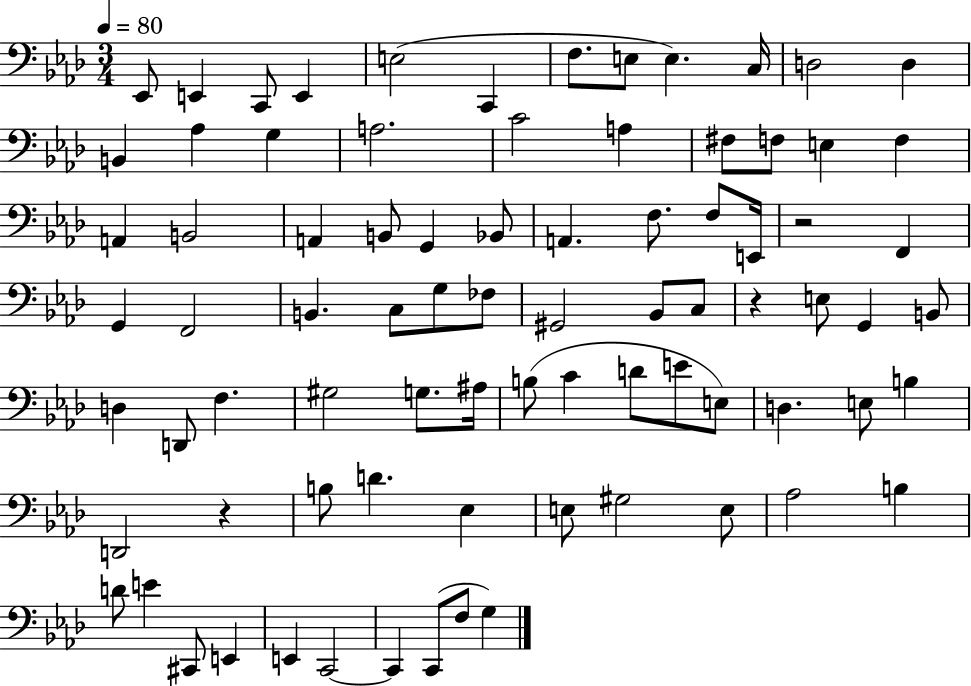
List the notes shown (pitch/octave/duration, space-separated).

Eb2/e E2/q C2/e E2/q E3/h C2/q F3/e. E3/e E3/q. C3/s D3/h D3/q B2/q Ab3/q G3/q A3/h. C4/h A3/q F#3/e F3/e E3/q F3/q A2/q B2/h A2/q B2/e G2/q Bb2/e A2/q. F3/e. F3/e E2/s R/h F2/q G2/q F2/h B2/q. C3/e G3/e Fb3/e G#2/h Bb2/e C3/e R/q E3/e G2/q B2/e D3/q D2/e F3/q. G#3/h G3/e. A#3/s B3/e C4/q D4/e E4/e E3/e D3/q. E3/e B3/q D2/h R/q B3/e D4/q. Eb3/q E3/e G#3/h E3/e Ab3/h B3/q D4/e E4/q C#2/e E2/q E2/q C2/h C2/q C2/e F3/e G3/q